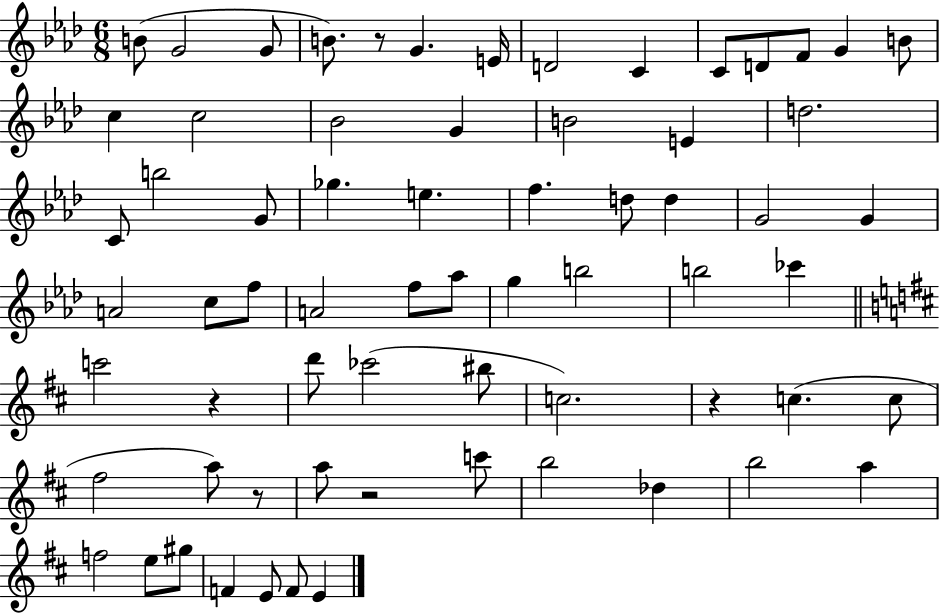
B4/e G4/h G4/e B4/e. R/e G4/q. E4/s D4/h C4/q C4/e D4/e F4/e G4/q B4/e C5/q C5/h Bb4/h G4/q B4/h E4/q D5/h. C4/e B5/h G4/e Gb5/q. E5/q. F5/q. D5/e D5/q G4/h G4/q A4/h C5/e F5/e A4/h F5/e Ab5/e G5/q B5/h B5/h Cb6/q C6/h R/q D6/e Cb6/h B#5/e C5/h. R/q C5/q. C5/e F#5/h A5/e R/e A5/e R/h C6/e B5/h Db5/q B5/h A5/q F5/h E5/e G#5/e F4/q E4/e F4/e E4/q